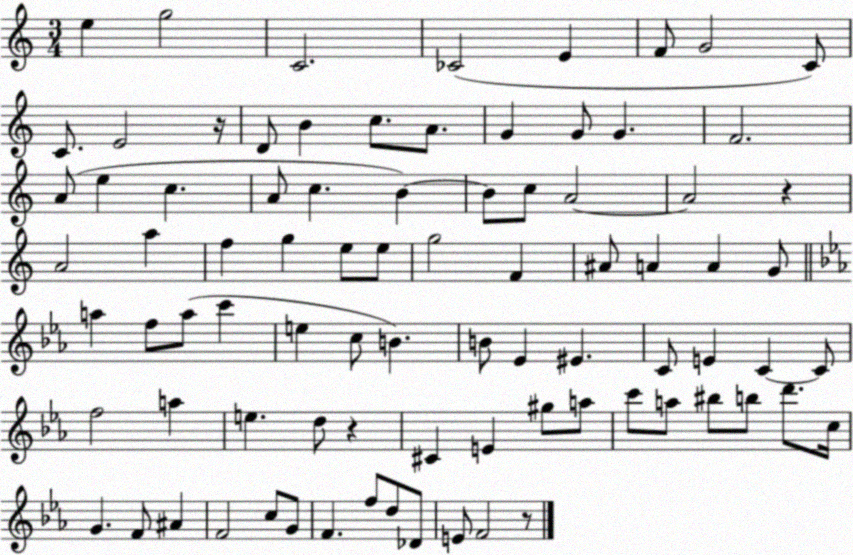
X:1
T:
M:3/4
L:1/8
K:C
e2 g4 | C6 | (_C4 E2 | F G4 C) |
C3/2 E4 z/2 | D B2 c3/2 A3/2 | G2 G G3 | F6 |
(A e2 c3 | A c3 B2-) | B c A4- | A4 z2 |
A4 a2 | f2 g2 e e | g4 F2 | ^A =A2 =A2 G ||
K:Eb
=a2 f (=a c'2 | =e2 c =B3) | =B E2 ^E3 | C =E2 C2- C |
f4 =a2 | =e3 d z2 | ^C2 =E2 ^g =a | c' =a ^b =b d'3/2 c/2 |
G3 F ^A2 | F4 c G | F3 f d _D | =E F4 z |]